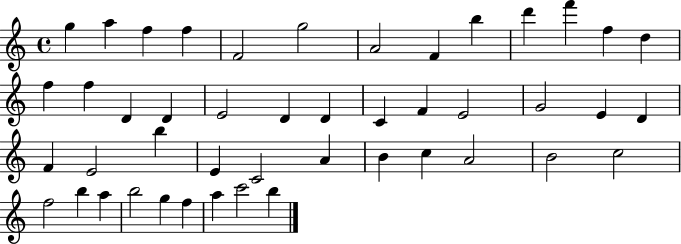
G5/q A5/q F5/q F5/q F4/h G5/h A4/h F4/q B5/q D6/q F6/q F5/q D5/q F5/q F5/q D4/q D4/q E4/h D4/q D4/q C4/q F4/q E4/h G4/h E4/q D4/q F4/q E4/h B5/q E4/q C4/h A4/q B4/q C5/q A4/h B4/h C5/h F5/h B5/q A5/q B5/h G5/q F5/q A5/q C6/h B5/q